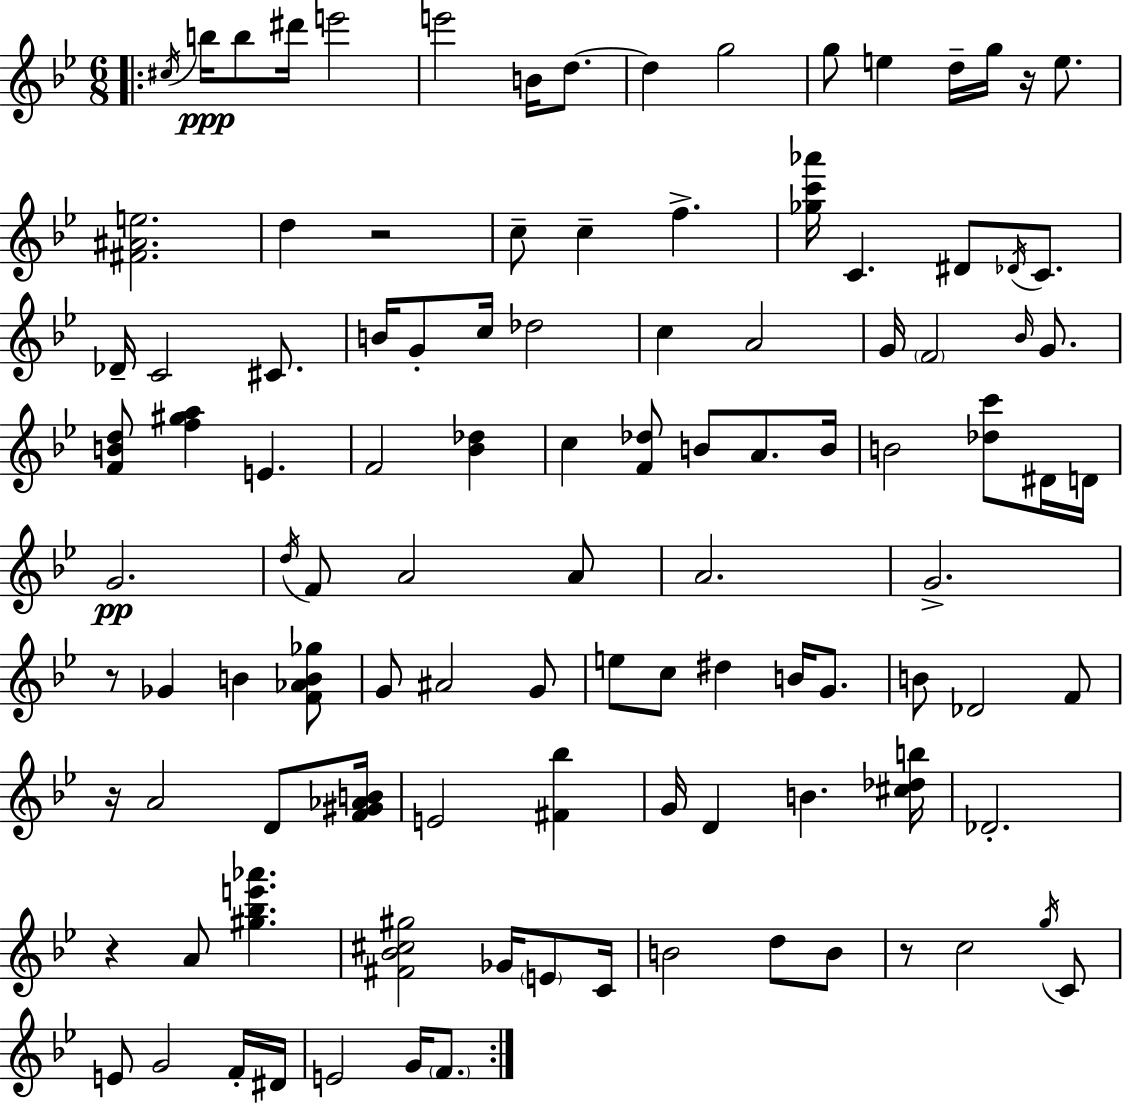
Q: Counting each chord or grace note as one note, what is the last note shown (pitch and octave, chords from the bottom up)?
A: F4